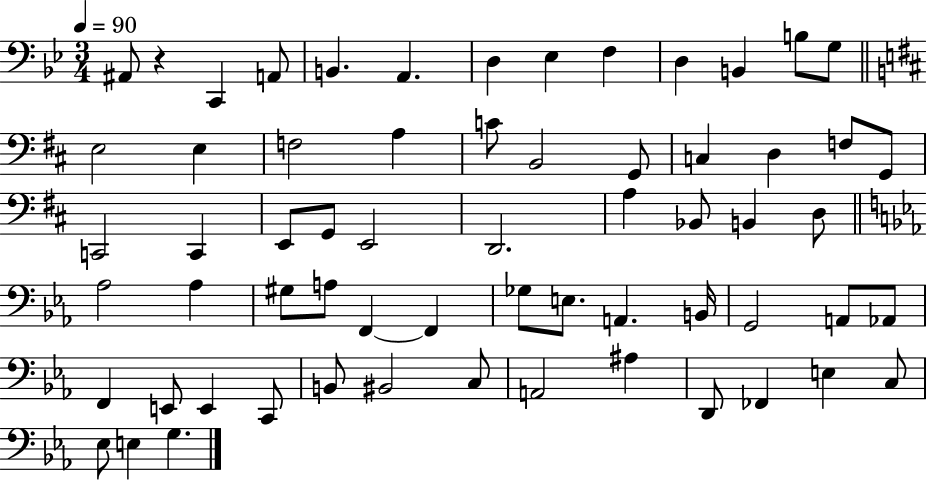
{
  \clef bass
  \numericTimeSignature
  \time 3/4
  \key bes \major
  \tempo 4 = 90
  ais,8 r4 c,4 a,8 | b,4. a,4. | d4 ees4 f4 | d4 b,4 b8 g8 | \break \bar "||" \break \key b \minor e2 e4 | f2 a4 | c'8 b,2 g,8 | c4 d4 f8 g,8 | \break c,2 c,4 | e,8 g,8 e,2 | d,2. | a4 bes,8 b,4 d8 | \break \bar "||" \break \key c \minor aes2 aes4 | gis8 a8 f,4~ f,4 | ges8 e8. a,4. b,16 | g,2 a,8 aes,8 | \break f,4 e,8 e,4 c,8 | b,8 bis,2 c8 | a,2 ais4 | d,8 fes,4 e4 c8 | \break ees8 e4 g4. | \bar "|."
}